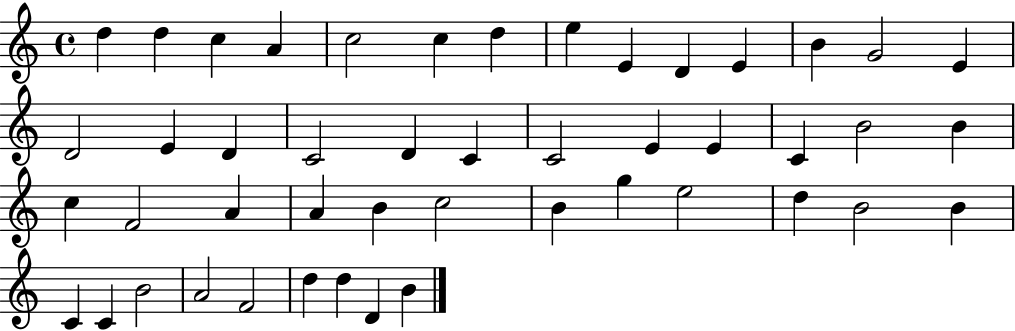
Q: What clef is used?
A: treble